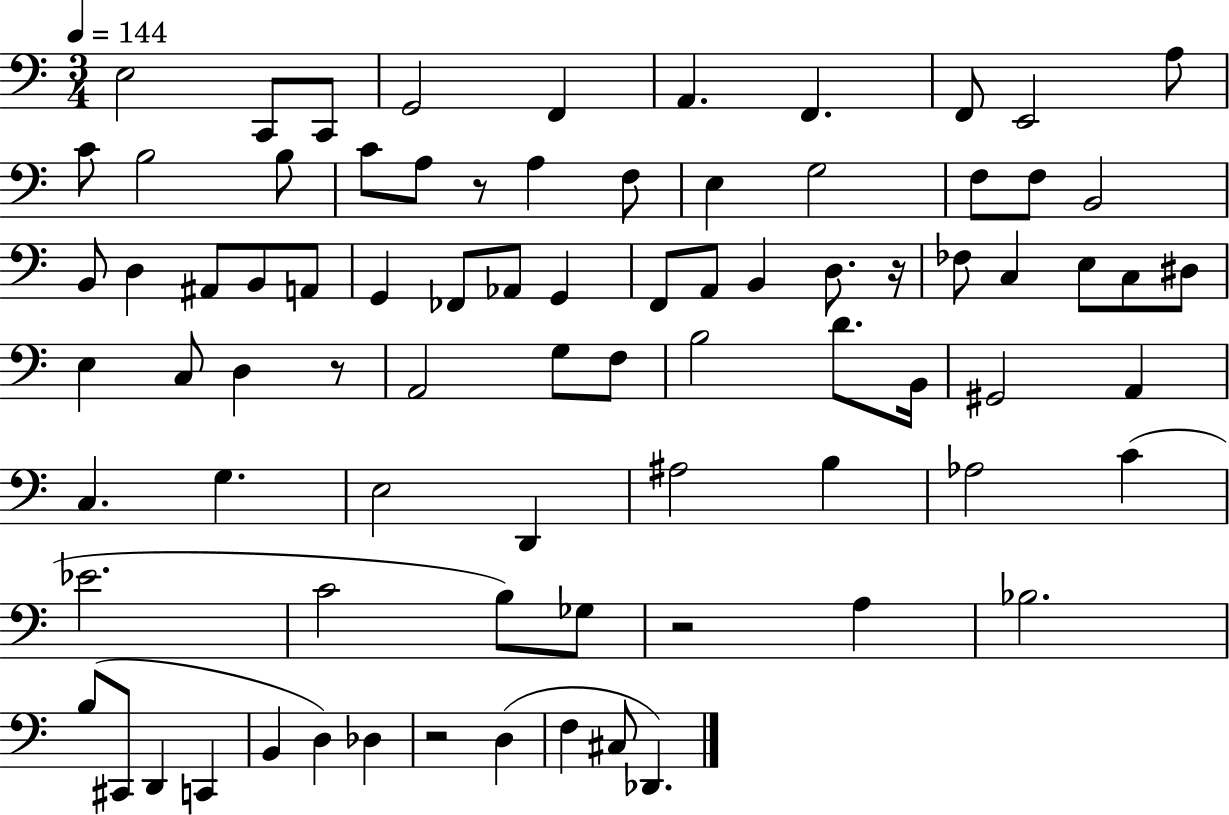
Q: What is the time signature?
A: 3/4